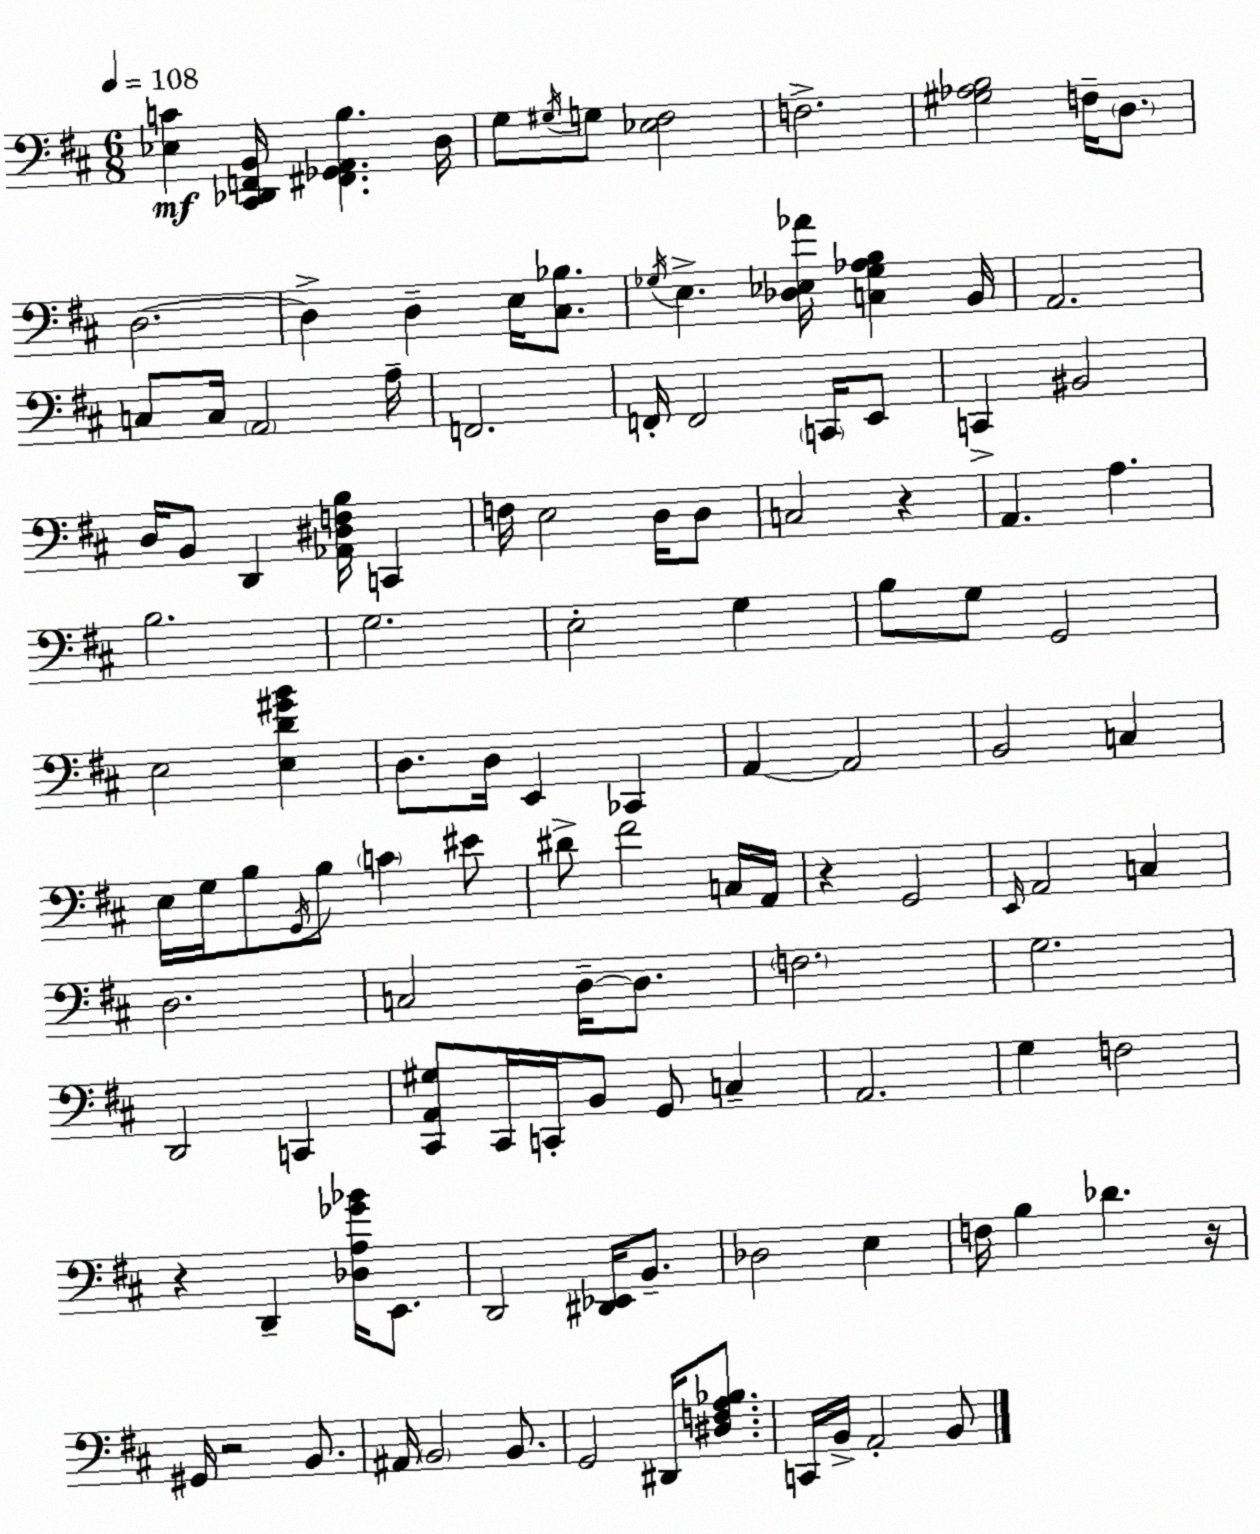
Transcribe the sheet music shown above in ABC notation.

X:1
T:
M:6/8
L:1/8
Q:1/4=108
K:D clef=bass
!mf![_E,=C]2 [^C,,_D,,=F,,B,,]/2 [^F,,_G,,A,,B,]3 =D,/2 | G, {/^G,/2} =G, [_E,F,]4 | !accent!=F,6 | [^G,_A,B,]4 !tenuto!=F,/2 D,3/2 |
D,6- | !accent!D,2 !tenuto!D,2 E,/2 [C,_B,]3/2 | {/_G,/2} !accent!E,3 [_D,_E,_A]/2 [=C,_G,_A,B,]2 B,,/2 | A,,6 |
=C, =C,/2 A,,4 !tenuto!A,/2 | =F,,6 | .=F,,/2 =F,,4 =C,,/2 E,, | !accent!=C,,2 ^B,,4 |
D,/2 B,, D,,2 [_A,,^D,=F,B,]/2 =C,,2 | =F,/2 E,4 D,/2 D, | =C,4 z2 | A,,3 A,3 |
B,6 | G,6 | .E,4 G,2 | B, G, G,,4 |
E,4 [E,D^GB]2 | D,3/2 D,/2 E,,2 _C,,2 | A,,2- A,,4 | B,,4 =C,2 |
E,/2 G,/2 B, {/G,,/2} B, =C2 ^E | !accent!^D F4 =C,/2 A,,/2 | z2 G,,4 | {E,,/2} A,,4 =C,2 |
D,6 | =C,4 !tenuto!D,/2- D,3/2 | =F,6 | G,6 |
D,,4 =C,,2 | [C,,A,,^G,] C,,/2 .=C,,/2 B,, =G,, !tenuto!=C,2 | A,,6 | G,2 =F,4 |
z2 !tenuto!D,,2 [_D,A,_G_B]/2 E,,3/2 | D,,4 [^D,,_E,,]/2 !tenuto!B,,3/2 | _D,4 E,2 | =F,/2 B,2 _D3 z/2 |
^G,,/2 z4 B,,3/2 | ^A,,/2 B,,4 B,,3/2 | G,,4 ^D,,/2 [^D,=F,A,_B,]3/2 | =C,,/2 !accent!B,,/2 .A,,4 B,, |]